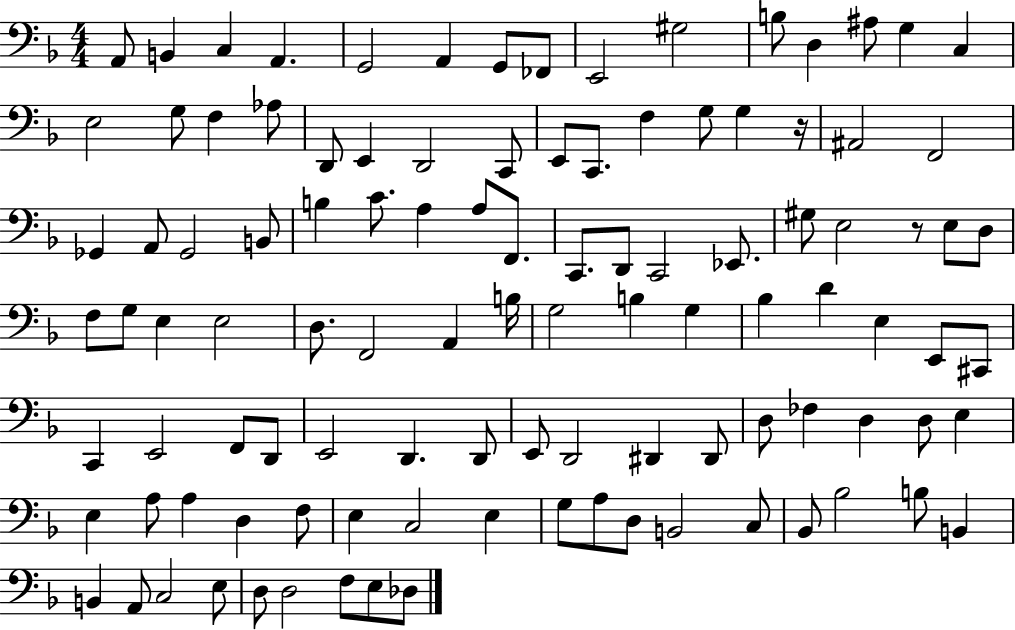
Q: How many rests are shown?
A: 2